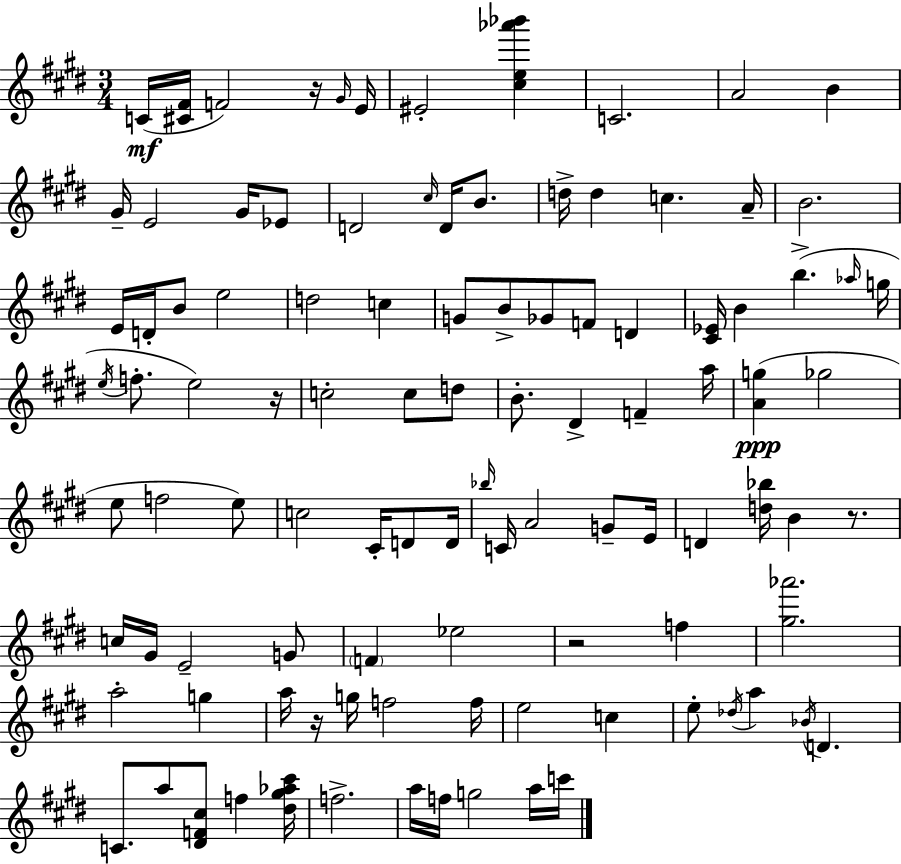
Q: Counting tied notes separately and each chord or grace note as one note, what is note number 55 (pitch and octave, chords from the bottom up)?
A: C5